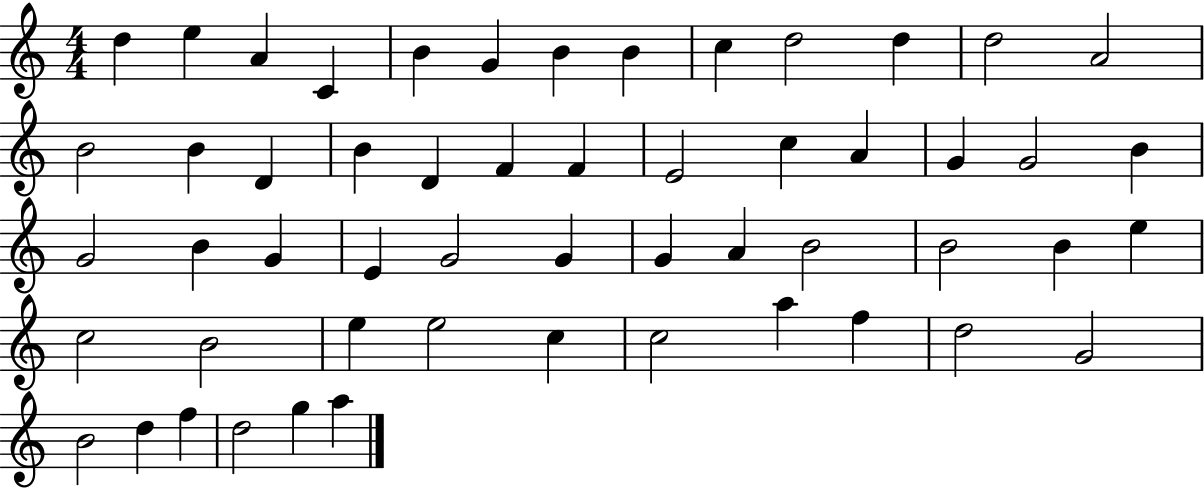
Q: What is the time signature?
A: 4/4